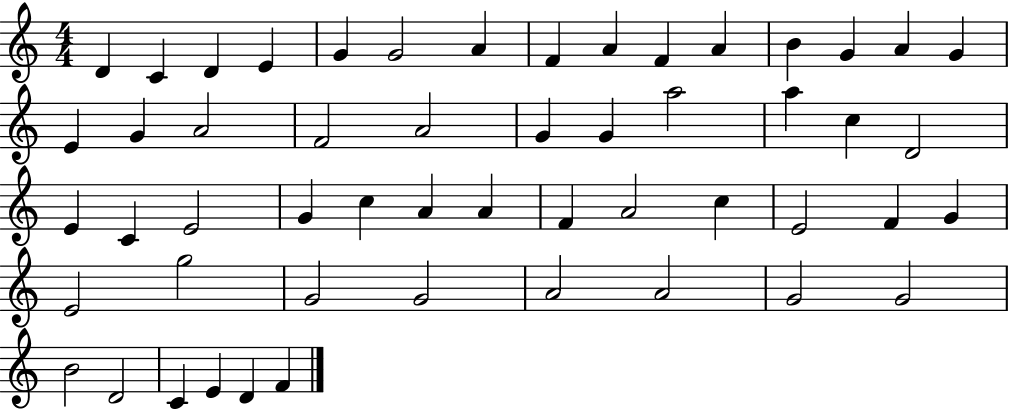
{
  \clef treble
  \numericTimeSignature
  \time 4/4
  \key c \major
  d'4 c'4 d'4 e'4 | g'4 g'2 a'4 | f'4 a'4 f'4 a'4 | b'4 g'4 a'4 g'4 | \break e'4 g'4 a'2 | f'2 a'2 | g'4 g'4 a''2 | a''4 c''4 d'2 | \break e'4 c'4 e'2 | g'4 c''4 a'4 a'4 | f'4 a'2 c''4 | e'2 f'4 g'4 | \break e'2 g''2 | g'2 g'2 | a'2 a'2 | g'2 g'2 | \break b'2 d'2 | c'4 e'4 d'4 f'4 | \bar "|."
}